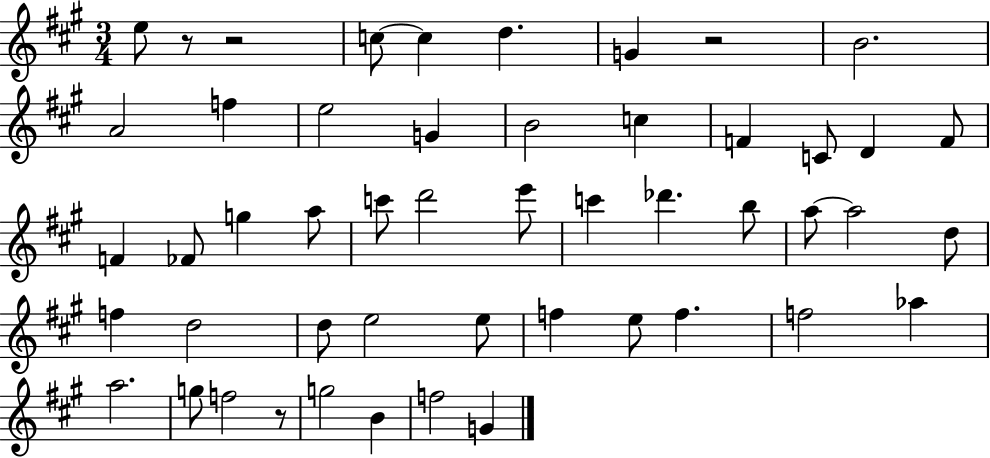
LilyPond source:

{
  \clef treble
  \numericTimeSignature
  \time 3/4
  \key a \major
  e''8 r8 r2 | c''8~ c''4 d''4. | g'4 r2 | b'2. | \break a'2 f''4 | e''2 g'4 | b'2 c''4 | f'4 c'8 d'4 f'8 | \break f'4 fes'8 g''4 a''8 | c'''8 d'''2 e'''8 | c'''4 des'''4. b''8 | a''8~ a''2 d''8 | \break f''4 d''2 | d''8 e''2 e''8 | f''4 e''8 f''4. | f''2 aes''4 | \break a''2. | g''8 f''2 r8 | g''2 b'4 | f''2 g'4 | \break \bar "|."
}